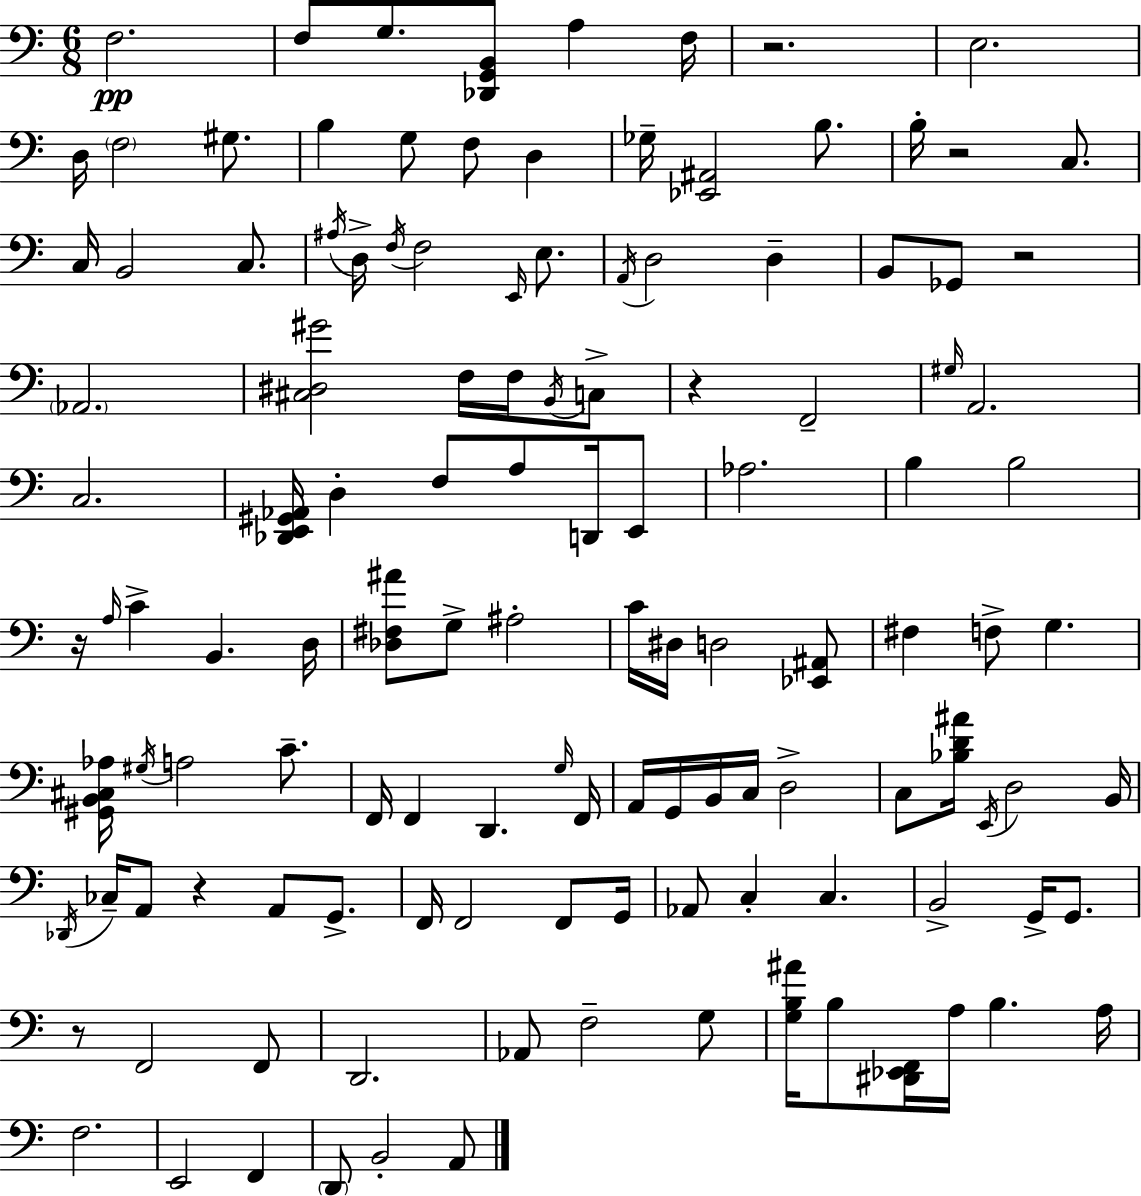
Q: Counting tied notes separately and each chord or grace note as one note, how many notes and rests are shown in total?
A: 125